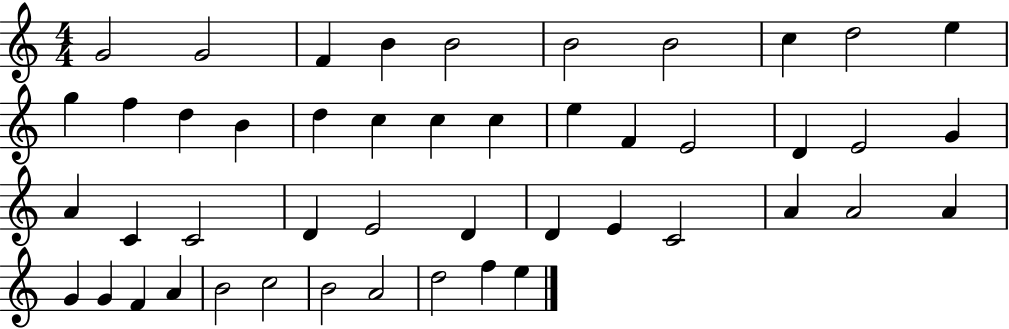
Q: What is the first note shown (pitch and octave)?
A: G4